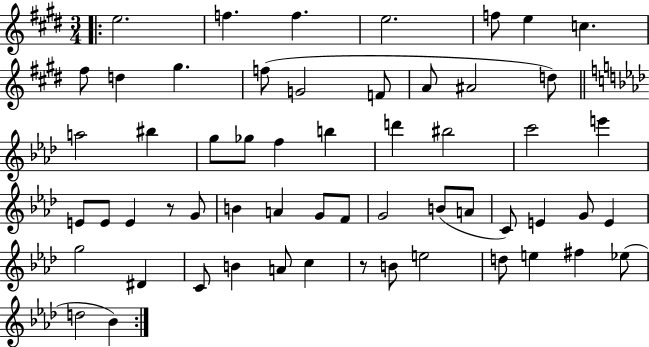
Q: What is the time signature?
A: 3/4